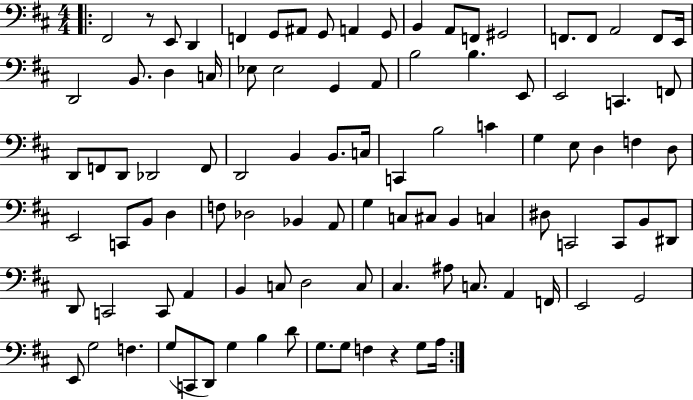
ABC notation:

X:1
T:
M:4/4
L:1/8
K:D clef=bass
|: F,,4 z E,, D,,2 | =F,,2 G,, ^A,, G,, =A,,2 G,, | B,,2 A,, =F,, ^G,,4 | =F,,3/2 =F,, A,,4 =F,, E,,/2 |
D,,4 B,,3/2 D,2 =C,/2 | _E, _E,4 G,,2 A,, | B,4 B,3 E,, | E,,4 =C,,3 =F,, |
D,, =F,, D,, _D,,4 =F,, | D,,4 B,,2 B,,3/2 =C,/2 | =C,,2 B,4 =C2 | G,2 E, D,2 =F,2 D, |
E,,4 =C,, B,, D,2 | =F, _D,4 _B,,2 A,, | G,2 =C, ^C, B,,2 =C,2 | ^D, =C,,4 =C,, B,, ^D,, |
D,, =C,,4 =C,, A,,2 | B,,2 =C, D,4 =C, | C,3 ^A, =C,3/2 =A,,2 =F,,/2 | E,,4 G,,4 |
E,, G,4 =F,3 | (G, =C,, D,,) G,2 B,2 D | G,3/2 G, =F,2 z2 G, A,/2 :|